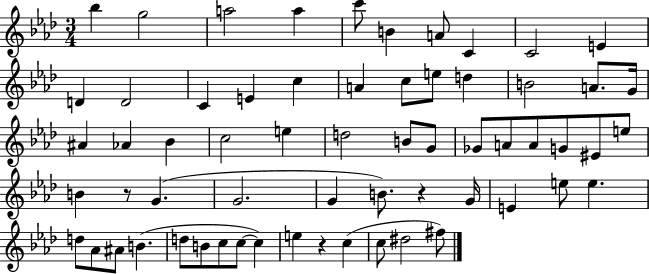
{
  \clef treble
  \numericTimeSignature
  \time 3/4
  \key aes \major
  bes''4 g''2 | a''2 a''4 | c'''8 b'4 a'8 c'4 | c'2 e'4 | \break d'4 d'2 | c'4 e'4 c''4 | a'4 c''8 e''8 d''4 | b'2 a'8. g'16 | \break ais'4 aes'4 bes'4 | c''2 e''4 | d''2 b'8 g'8 | ges'8 a'8 a'8 g'8 eis'8 e''8 | \break b'4 r8 g'4.( | g'2. | g'4 b'8.) r4 g'16 | e'4 e''8 e''4. | \break d''8 aes'8 ais'8 b'4.( | d''8 b'8 c''8 c''8~ c''4) | e''4 r4 c''4( | c''8 dis''2 fis''8) | \break \bar "|."
}